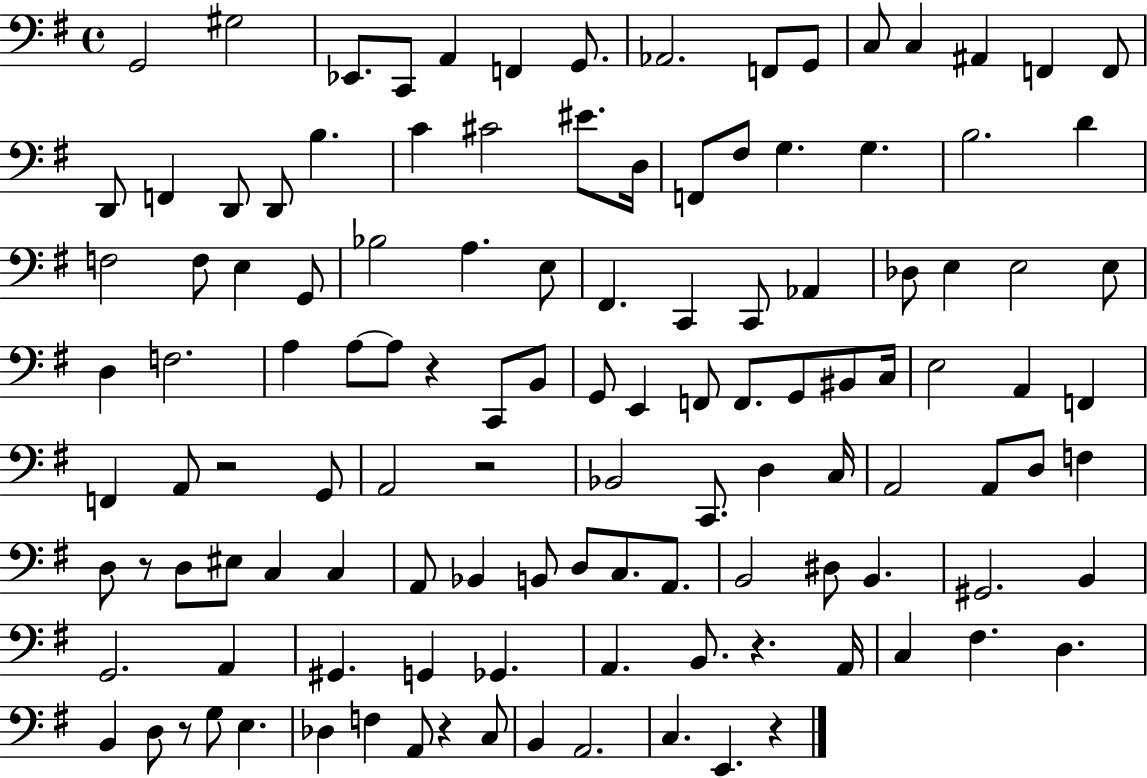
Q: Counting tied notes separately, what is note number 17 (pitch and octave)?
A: F2